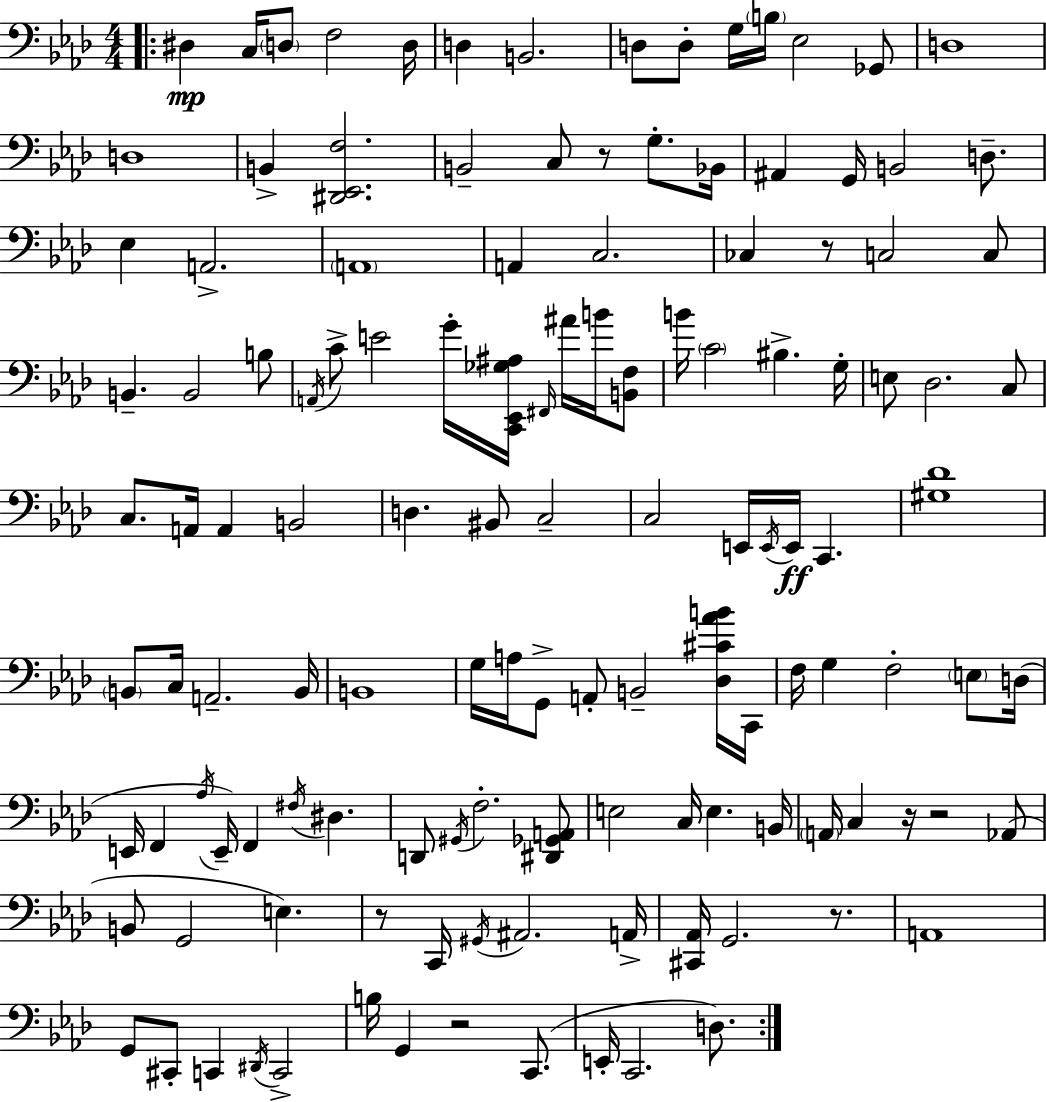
D#3/q C3/s D3/e F3/h D3/s D3/q B2/h. D3/e D3/e G3/s B3/s Eb3/h Gb2/e D3/w D3/w B2/q [D#2,Eb2,F3]/h. B2/h C3/e R/e G3/e. Bb2/s A#2/q G2/s B2/h D3/e. Eb3/q A2/h. A2/w A2/q C3/h. Cb3/q R/e C3/h C3/e B2/q. B2/h B3/e {A2/s} C4/e E4/h G4/s [C2,Eb2,Gb3,A#3]/s {F#2/s} A#4/s B4/s [B2,F3]/e B4/s C4/h B#3/q. G3/s E3/e Db3/h. C3/e C3/e. A2/s A2/q B2/h D3/q. B#2/e C3/h C3/h E2/s {E2/s} E2/s C2/q. [G#3,Db4]/w B2/e C3/s A2/h. B2/s B2/w G3/s A3/s G2/e A2/e B2/h [Db3,C#4,Ab4,B4]/s C2/s F3/s G3/q F3/h E3/e D3/s E2/s F2/q {Ab3/s} E2/s F2/q {F#3/s} D#3/q. D2/e {G#2/s} F3/h. [D#2,Gb2,A2]/e E3/h C3/s E3/q. B2/s A2/s C3/q R/s R/h Ab2/e B2/e G2/h E3/q. R/e C2/s {G#2/s} A#2/h. A2/s [C#2,Ab2]/s G2/h. R/e. A2/w G2/e C#2/e C2/q {D#2/s} C2/h B3/s G2/q R/h C2/e. E2/s C2/h. D3/e.